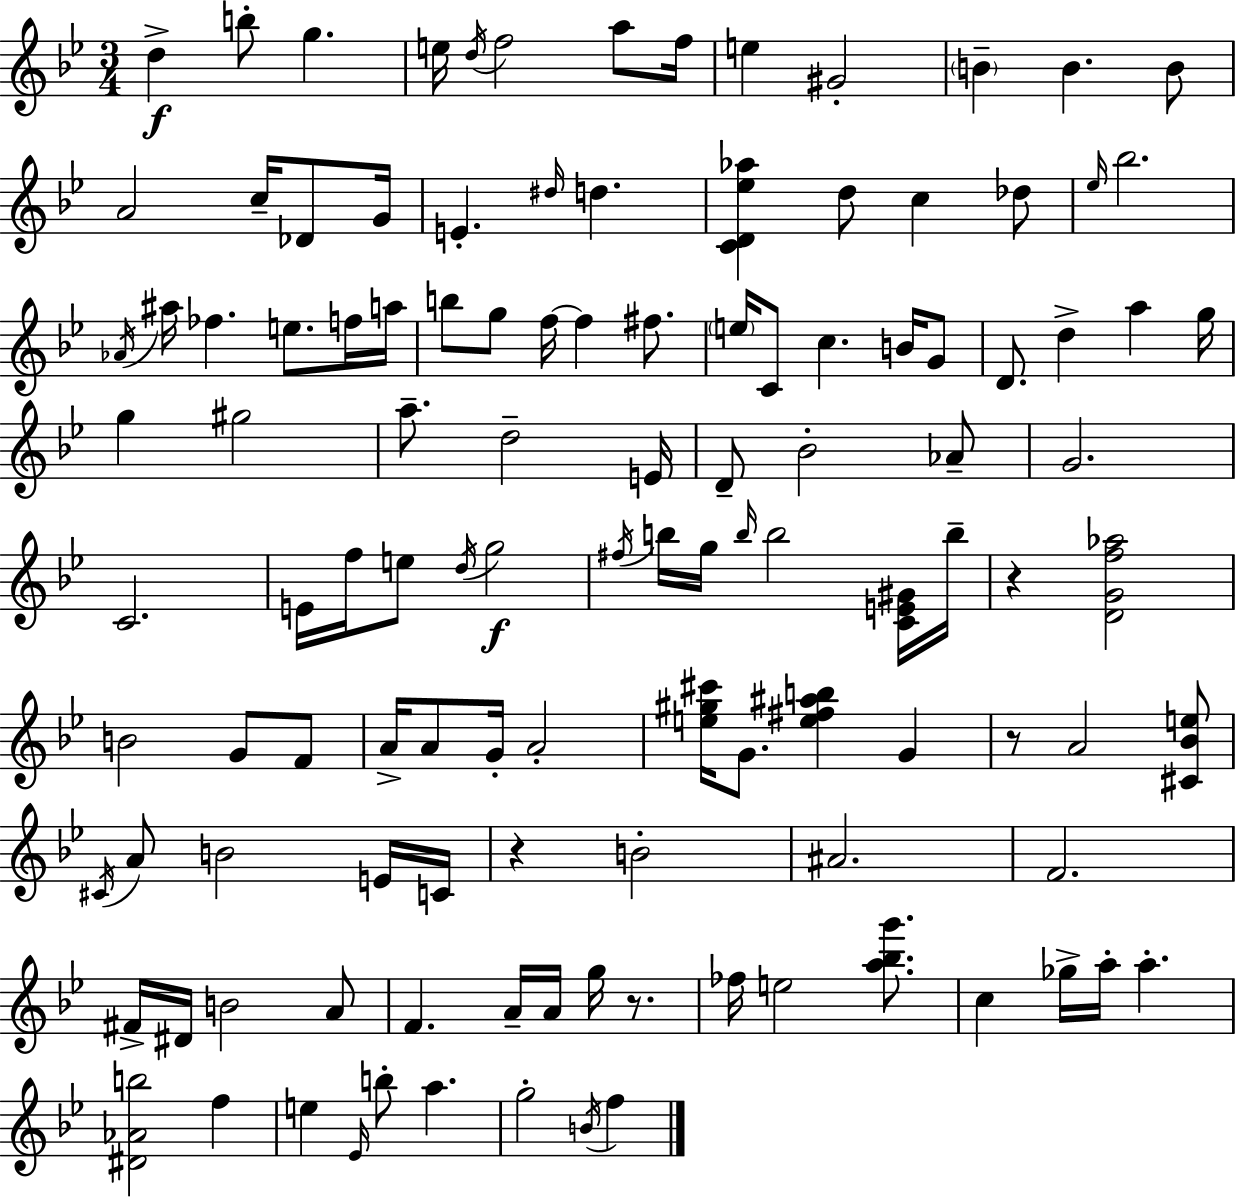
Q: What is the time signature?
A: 3/4